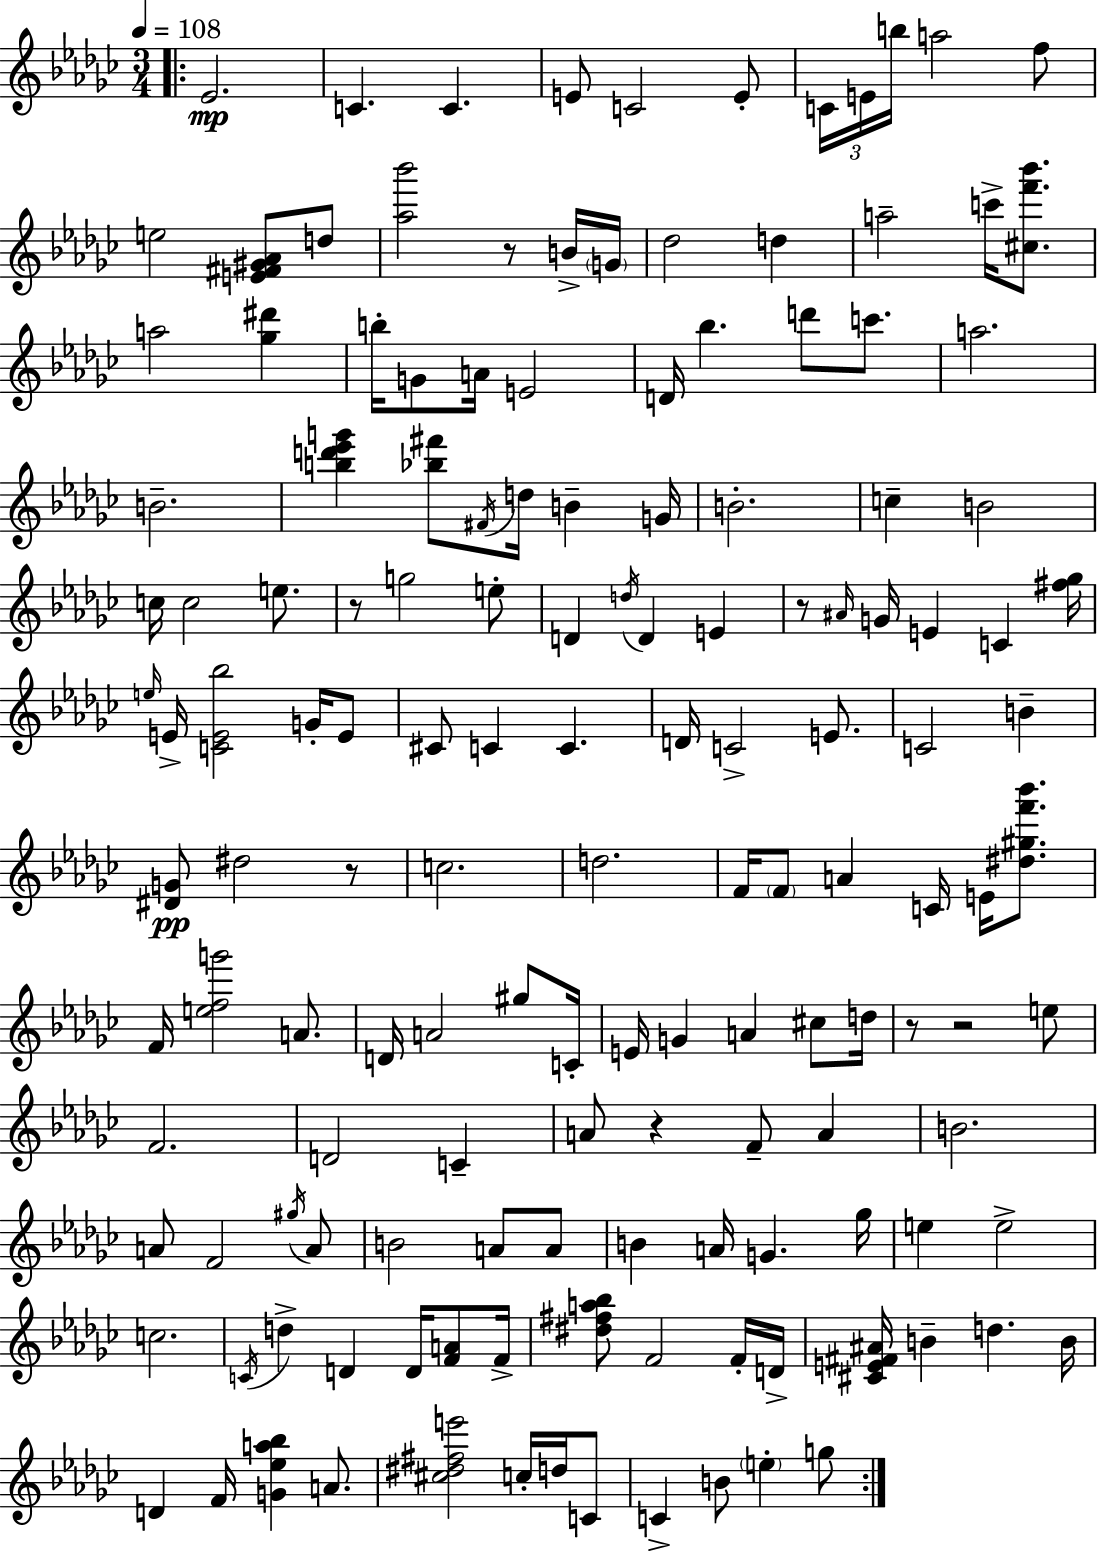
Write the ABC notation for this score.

X:1
T:
M:3/4
L:1/8
Q:1/4=108
K:Ebm
|: !mp!E6 | =C3 =C3 | =E =C4 .=E | (3=C/2 =E/2 =b/2 =a4 f |
=e4 [=E^F^GA] =d | [ab']4 z !accent!=B/2 =G/2 | d4 =d2 | !tenuto!=a4 !accent!=c'/2 [^cf'b']3/2 |
=a4 [g^d']2 | .=b/2 =G =A/2 =E4 | =D/2 b3 =d' =c'3/2 | =a6 |
!tenuto!=B6 | [=b=d'e'=g']2 [_b^f'] {/^F/2} =d/2 !tenuto!=B2 =G/2 | .=B6 | !tenuto!=c2 =B4 |
=c/2 =c4 =e3/2 | z =g4 .=e | =D2 {/=d/2} =D2 =E2 | z {^A/2} =G/2 =E2 =C2 [^f_g]/2 |
{=e/2} !accent!=E/2 [=C=Eb]4 .=G/2 =E | ^C =C2 =C3 | =D/2 !accent!=C4 =E3/2 | =C4 !tenuto!=B2 |
!pp![^D=G] ^d4 z | =c6 | =d6 | F/2 F =A2 =C/2 =E/2 [^d^gf'b']3/2 |
F/2 [=ef=g']4 =A3/2 | =D/2 =A4 ^g .=C/2 | =E/2 =G2 =A2 ^c =d/2 | z z4 =e |
F6 | =D4 !tenuto!=C2 | =A z2 !tenuto!F =A2 | =B6 |
=A F4 {/^g/2} =A | =B4 =A =A | =B2 =A/2 =G3 _g/2 | =e2 !accent!=e4 |
=c6 | {/=C/2} !accent!=d2 =D2 =D/2 [F=A] !accent!F/2 | [^d^f=ab] =F4 .=F/2 !accent!=D/2 | [^C=E^F^A]/2 !tenuto!=B2 =d3 =B/2 |
=D2 F/2 [=Ge=ab]2 =A3/2 | [^c^d^f=e']4 .=c/2 =d/2 =C | !accent!=C2 =B .=e2 =g :|